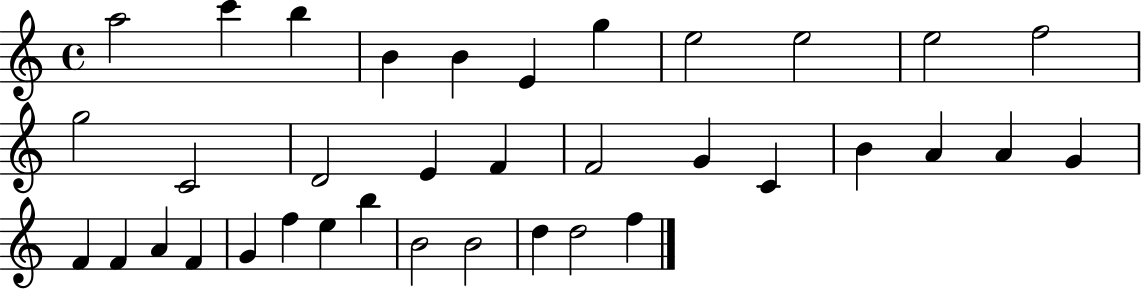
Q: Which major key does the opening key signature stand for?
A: C major